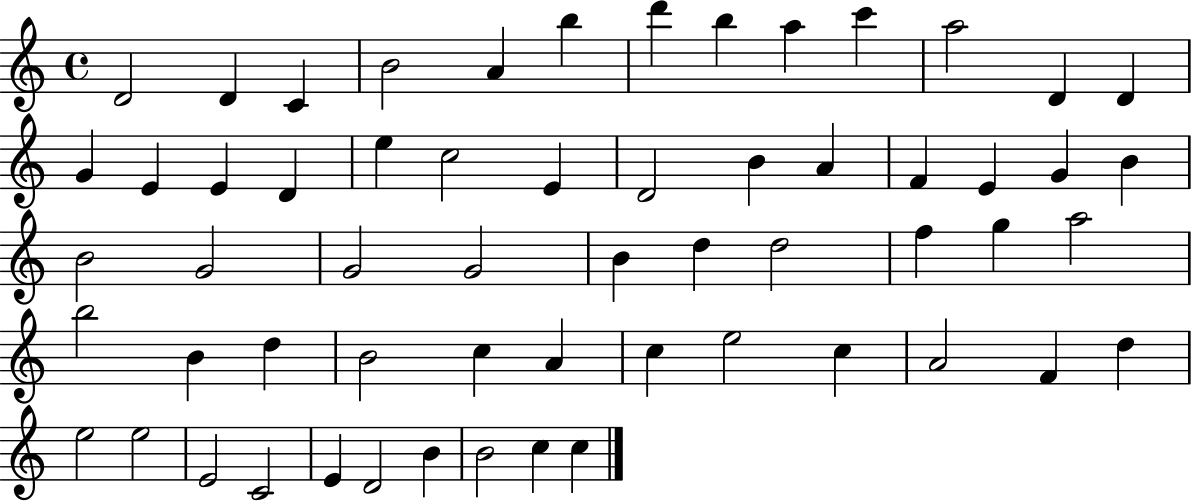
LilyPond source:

{
  \clef treble
  \time 4/4
  \defaultTimeSignature
  \key c \major
  d'2 d'4 c'4 | b'2 a'4 b''4 | d'''4 b''4 a''4 c'''4 | a''2 d'4 d'4 | \break g'4 e'4 e'4 d'4 | e''4 c''2 e'4 | d'2 b'4 a'4 | f'4 e'4 g'4 b'4 | \break b'2 g'2 | g'2 g'2 | b'4 d''4 d''2 | f''4 g''4 a''2 | \break b''2 b'4 d''4 | b'2 c''4 a'4 | c''4 e''2 c''4 | a'2 f'4 d''4 | \break e''2 e''2 | e'2 c'2 | e'4 d'2 b'4 | b'2 c''4 c''4 | \break \bar "|."
}